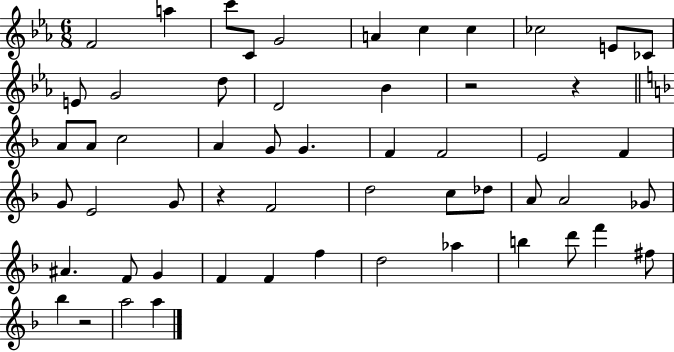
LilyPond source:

{
  \clef treble
  \numericTimeSignature
  \time 6/8
  \key ees \major
  f'2 a''4 | c'''8 c'8 g'2 | a'4 c''4 c''4 | ces''2 e'8 ces'8 | \break e'8 g'2 d''8 | d'2 bes'4 | r2 r4 | \bar "||" \break \key d \minor a'8 a'8 c''2 | a'4 g'8 g'4. | f'4 f'2 | e'2 f'4 | \break g'8 e'2 g'8 | r4 f'2 | d''2 c''8 des''8 | a'8 a'2 ges'8 | \break ais'4. f'8 g'4 | f'4 f'4 f''4 | d''2 aes''4 | b''4 d'''8 f'''4 fis''8 | \break bes''4 r2 | a''2 a''4 | \bar "|."
}